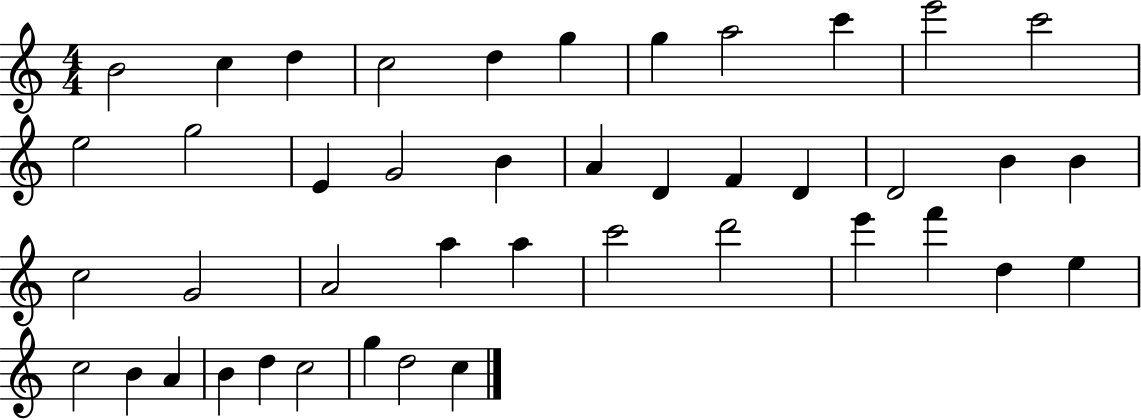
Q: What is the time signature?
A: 4/4